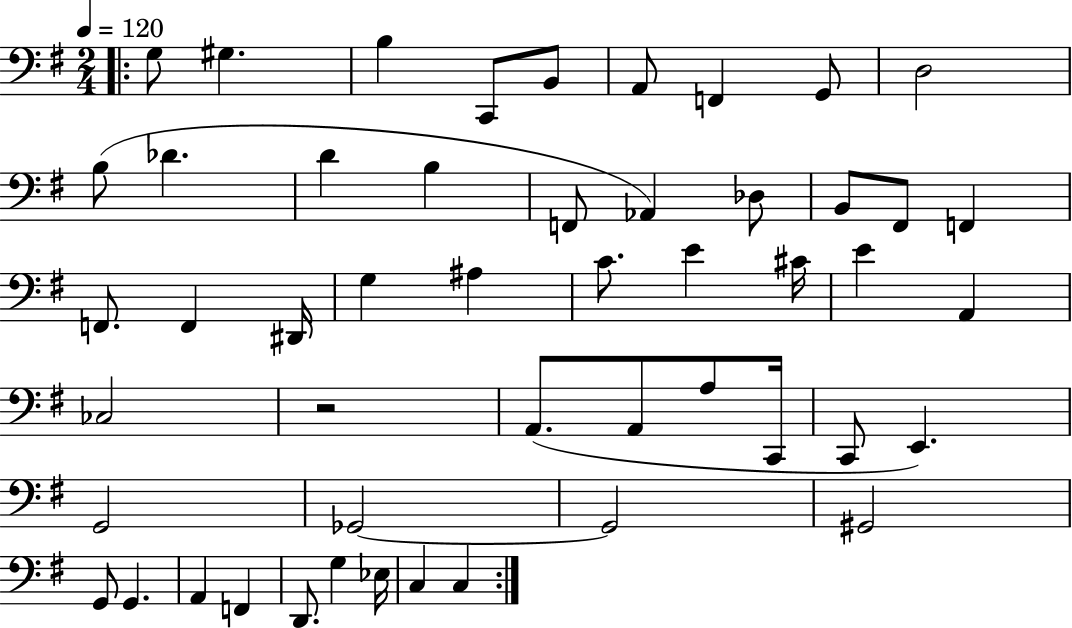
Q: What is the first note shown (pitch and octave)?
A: G3